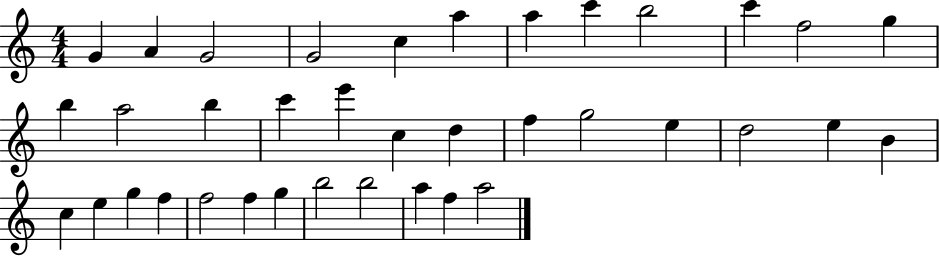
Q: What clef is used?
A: treble